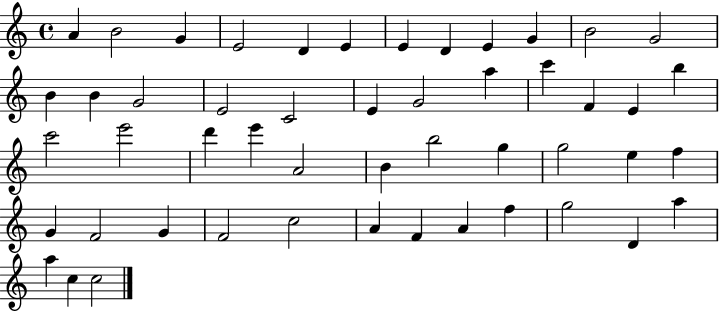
X:1
T:
M:C
L:1/8
K:C
A2 B4 G2 | E4 D2 E2 | E2 D2 E2 G2 | B4 G4 |
B2 B2 G4 | E4 C4 | E2 G4 a2 | c'2 F2 E2 b2 |
c'4 e'4 | d'2 e'2 A4 | B2 b4 g2 | g4 e2 f2 |
G2 F4 G2 | F4 c4 | A2 F2 A2 f2 | g4 D2 a2 |
a2 c2 c4 |]